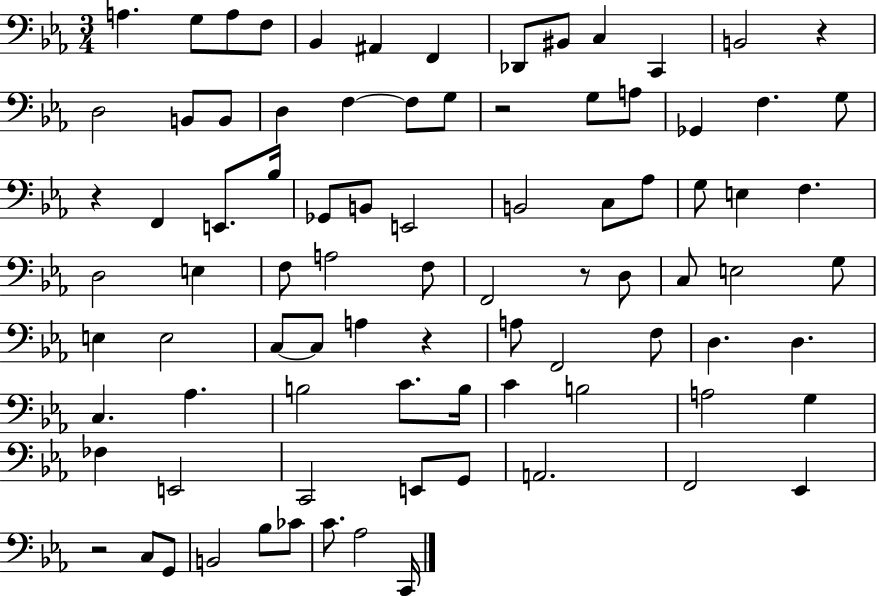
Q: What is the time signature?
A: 3/4